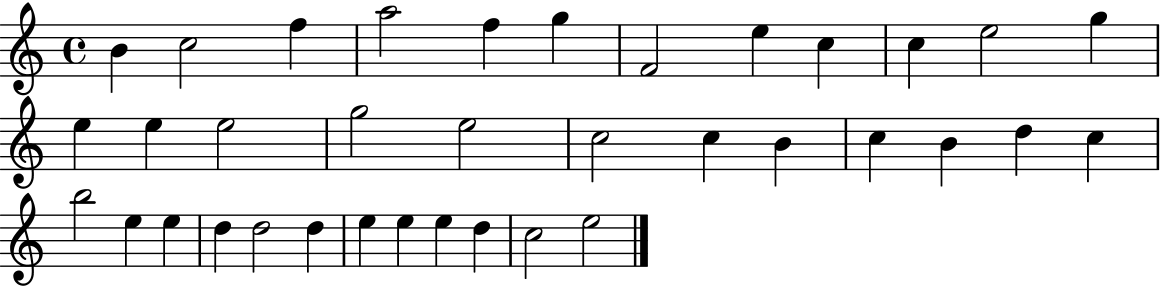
B4/q C5/h F5/q A5/h F5/q G5/q F4/h E5/q C5/q C5/q E5/h G5/q E5/q E5/q E5/h G5/h E5/h C5/h C5/q B4/q C5/q B4/q D5/q C5/q B5/h E5/q E5/q D5/q D5/h D5/q E5/q E5/q E5/q D5/q C5/h E5/h